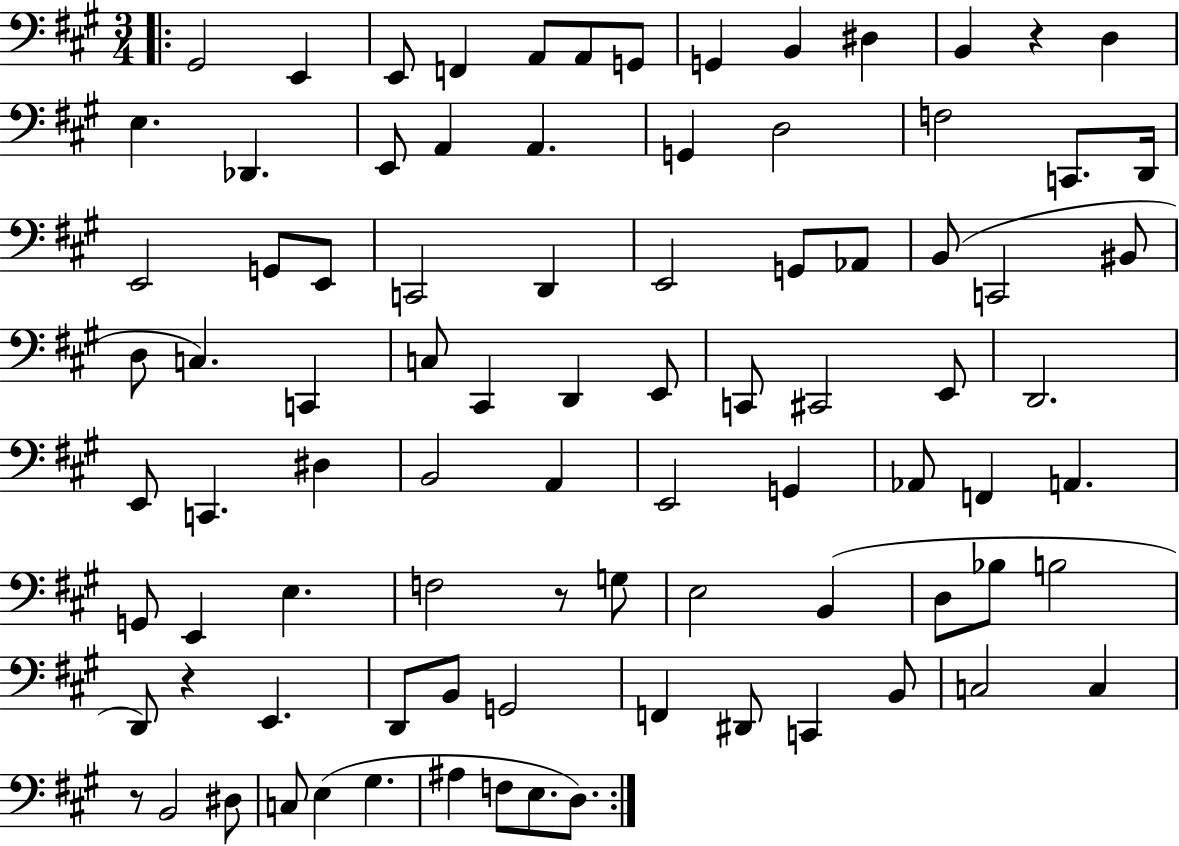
X:1
T:
M:3/4
L:1/8
K:A clef=bass
|: G,,4 E,,2 | E,, =F,,2 A,, A,, =G,, | =G,,2 B,,2 ^D,2 | B,,2 z2 D,2 |
E,3 _D,,3 | E,, A,,2 A,,3 | =G,,2 D,4 | =F,4 =C,,3/2 D,,/2 |
E,,4 =G,, E,, | =C,,4 D,,2 | E,,4 =G,, _A,, | (B,, =C,,4 ^B,, |
D, =C,3) =C,,2 | =C, ^C,,2 D,,2 E,, | =C,, ^C,,4 E,, | D,,6 |
E,, =C,,3 ^D,2 | B,,4 A,,2 | E,,4 =G,,2 | _A,, =F,,2 =A,,3 |
=G,, E,,2 E,3 | =F,4 z =G, | E,4 (B,,2 | D, _B, =B,4 |
D,,) z2 E,,3 | D,, B,, =G,,4 | =F,,2 ^D,, =C,,2 B,, | =C,4 =C,2 |
z B,,4 ^D, | =C, (E,2 G,3 | ^A,2 =F, E,3/2 D,3/2) :|